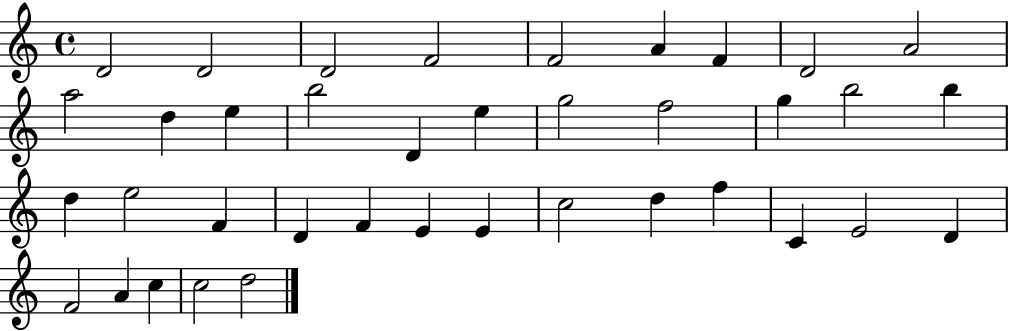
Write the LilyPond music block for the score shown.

{
  \clef treble
  \time 4/4
  \defaultTimeSignature
  \key c \major
  d'2 d'2 | d'2 f'2 | f'2 a'4 f'4 | d'2 a'2 | \break a''2 d''4 e''4 | b''2 d'4 e''4 | g''2 f''2 | g''4 b''2 b''4 | \break d''4 e''2 f'4 | d'4 f'4 e'4 e'4 | c''2 d''4 f''4 | c'4 e'2 d'4 | \break f'2 a'4 c''4 | c''2 d''2 | \bar "|."
}